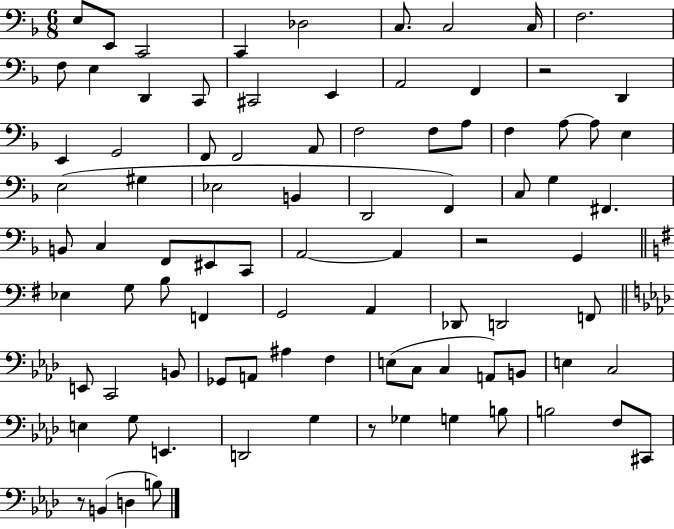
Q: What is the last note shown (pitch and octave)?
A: B3